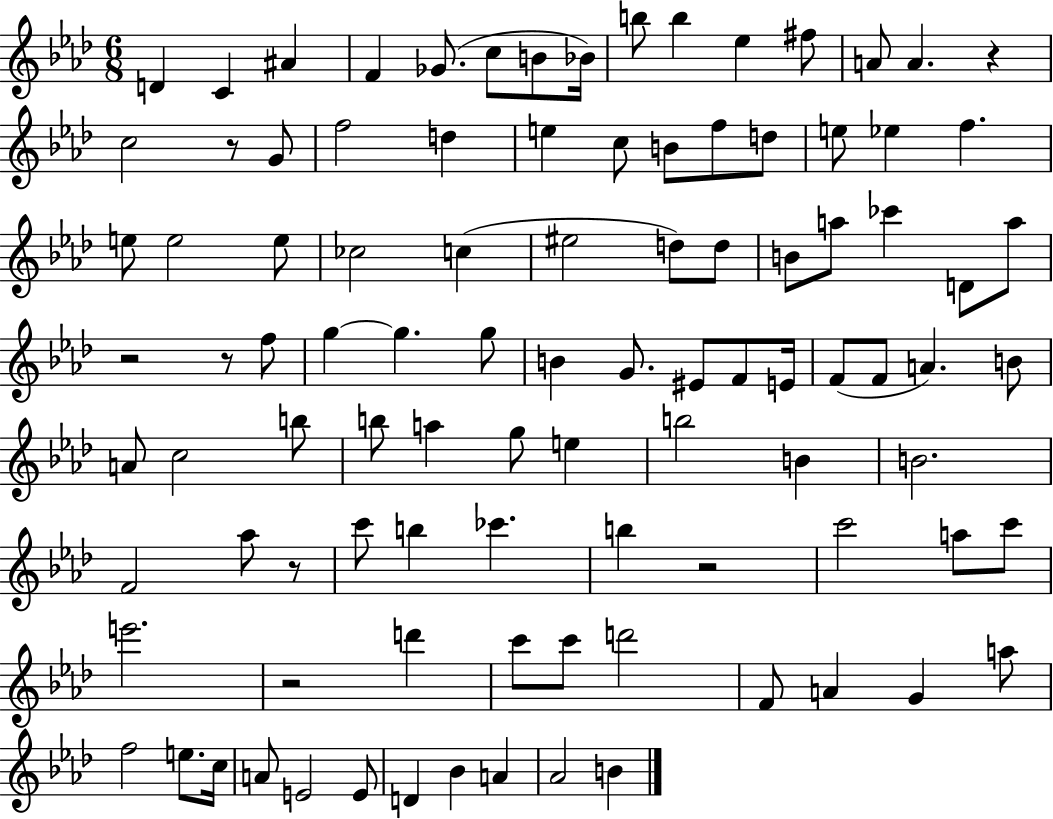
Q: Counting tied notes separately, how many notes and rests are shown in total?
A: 98